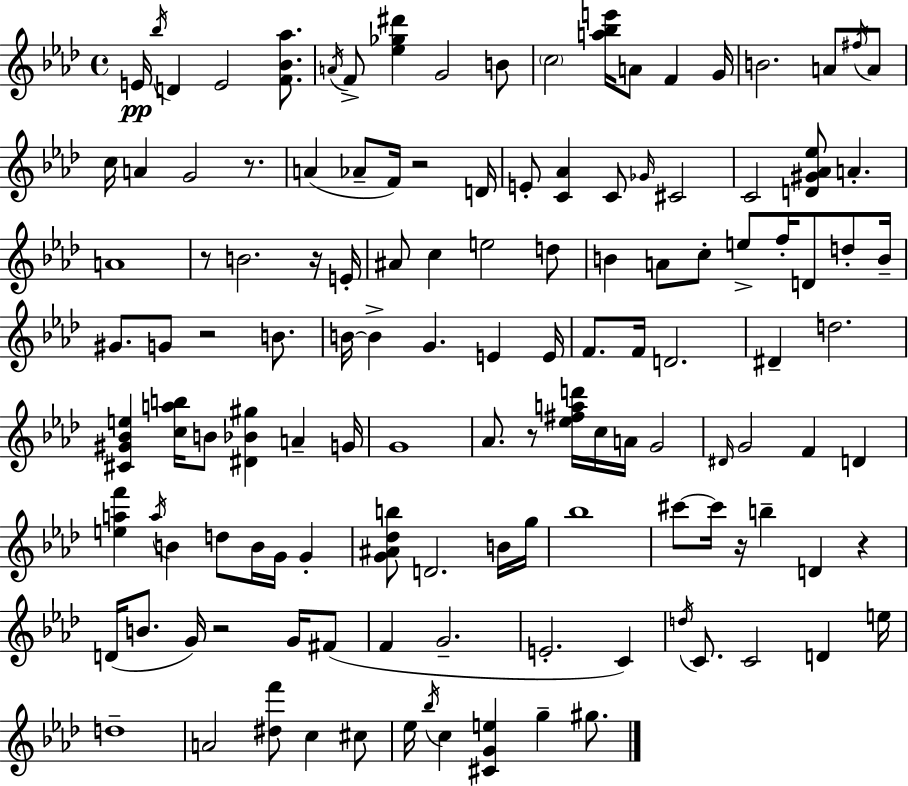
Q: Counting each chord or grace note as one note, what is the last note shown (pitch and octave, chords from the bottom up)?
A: G#5